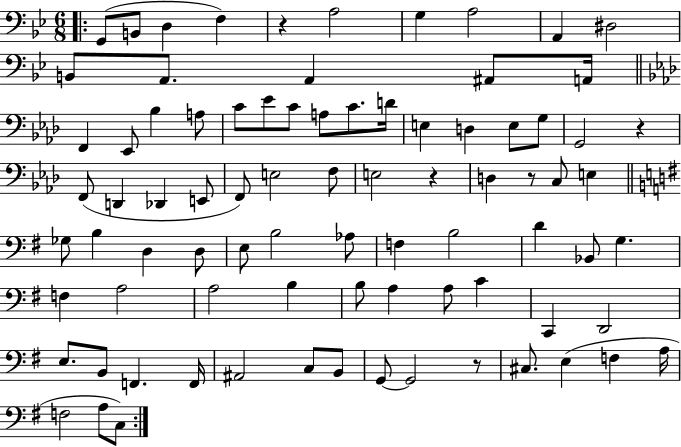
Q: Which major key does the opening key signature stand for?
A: Bb major